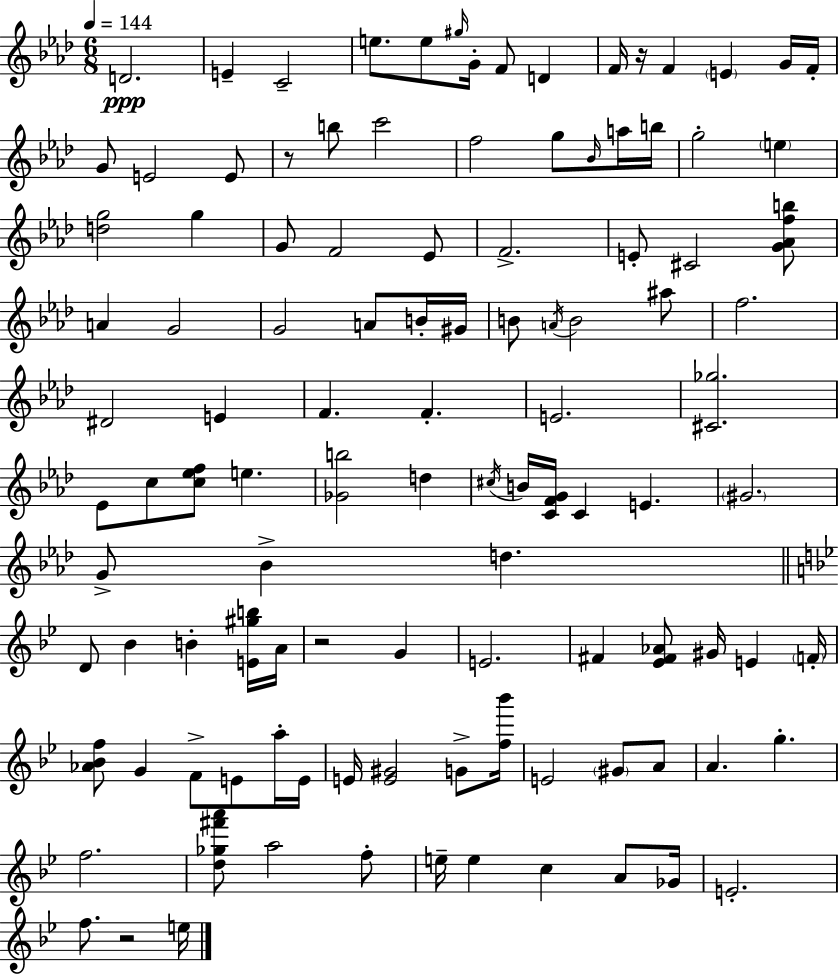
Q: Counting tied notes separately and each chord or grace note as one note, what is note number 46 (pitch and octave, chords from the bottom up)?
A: F5